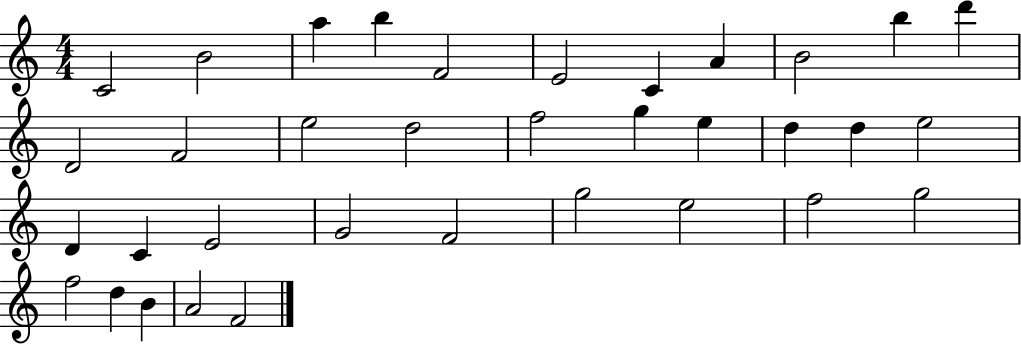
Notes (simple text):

C4/h B4/h A5/q B5/q F4/h E4/h C4/q A4/q B4/h B5/q D6/q D4/h F4/h E5/h D5/h F5/h G5/q E5/q D5/q D5/q E5/h D4/q C4/q E4/h G4/h F4/h G5/h E5/h F5/h G5/h F5/h D5/q B4/q A4/h F4/h